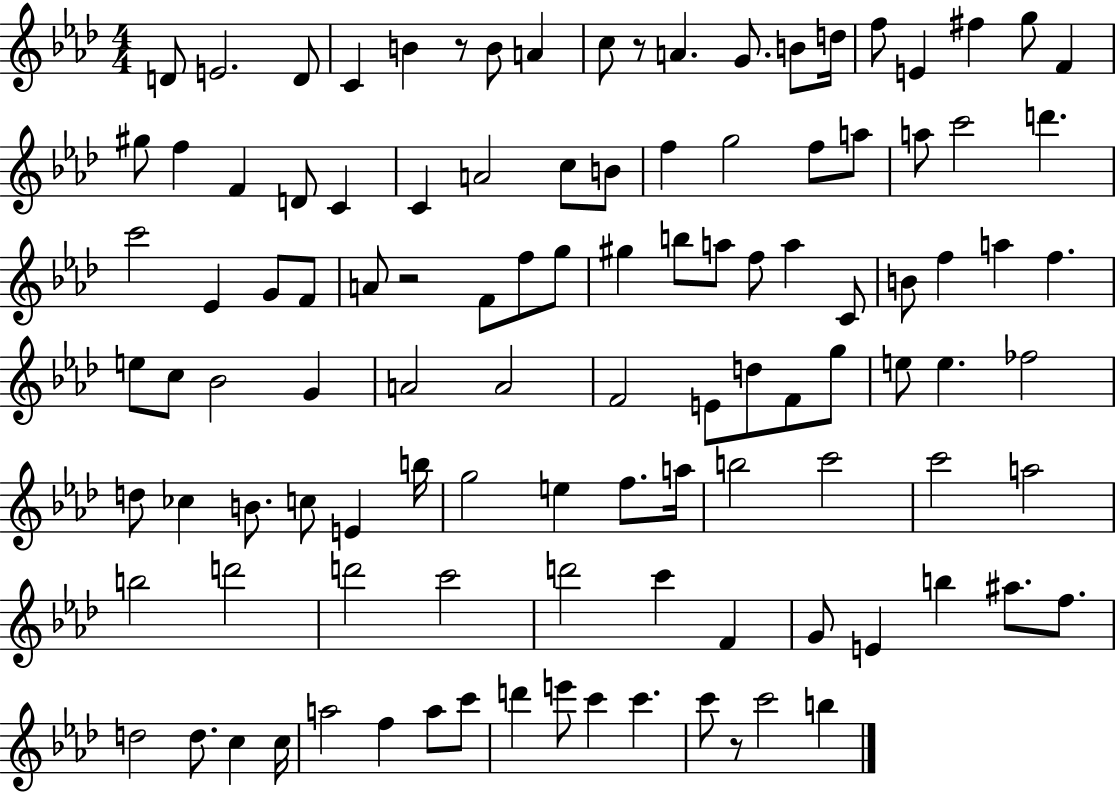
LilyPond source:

{
  \clef treble
  \numericTimeSignature
  \time 4/4
  \key aes \major
  d'8 e'2. d'8 | c'4 b'4 r8 b'8 a'4 | c''8 r8 a'4. g'8. b'8 d''16 | f''8 e'4 fis''4 g''8 f'4 | \break gis''8 f''4 f'4 d'8 c'4 | c'4 a'2 c''8 b'8 | f''4 g''2 f''8 a''8 | a''8 c'''2 d'''4. | \break c'''2 ees'4 g'8 f'8 | a'8 r2 f'8 f''8 g''8 | gis''4 b''8 a''8 f''8 a''4 c'8 | b'8 f''4 a''4 f''4. | \break e''8 c''8 bes'2 g'4 | a'2 a'2 | f'2 e'8 d''8 f'8 g''8 | e''8 e''4. fes''2 | \break d''8 ces''4 b'8. c''8 e'4 b''16 | g''2 e''4 f''8. a''16 | b''2 c'''2 | c'''2 a''2 | \break b''2 d'''2 | d'''2 c'''2 | d'''2 c'''4 f'4 | g'8 e'4 b''4 ais''8. f''8. | \break d''2 d''8. c''4 c''16 | a''2 f''4 a''8 c'''8 | d'''4 e'''8 c'''4 c'''4. | c'''8 r8 c'''2 b''4 | \break \bar "|."
}